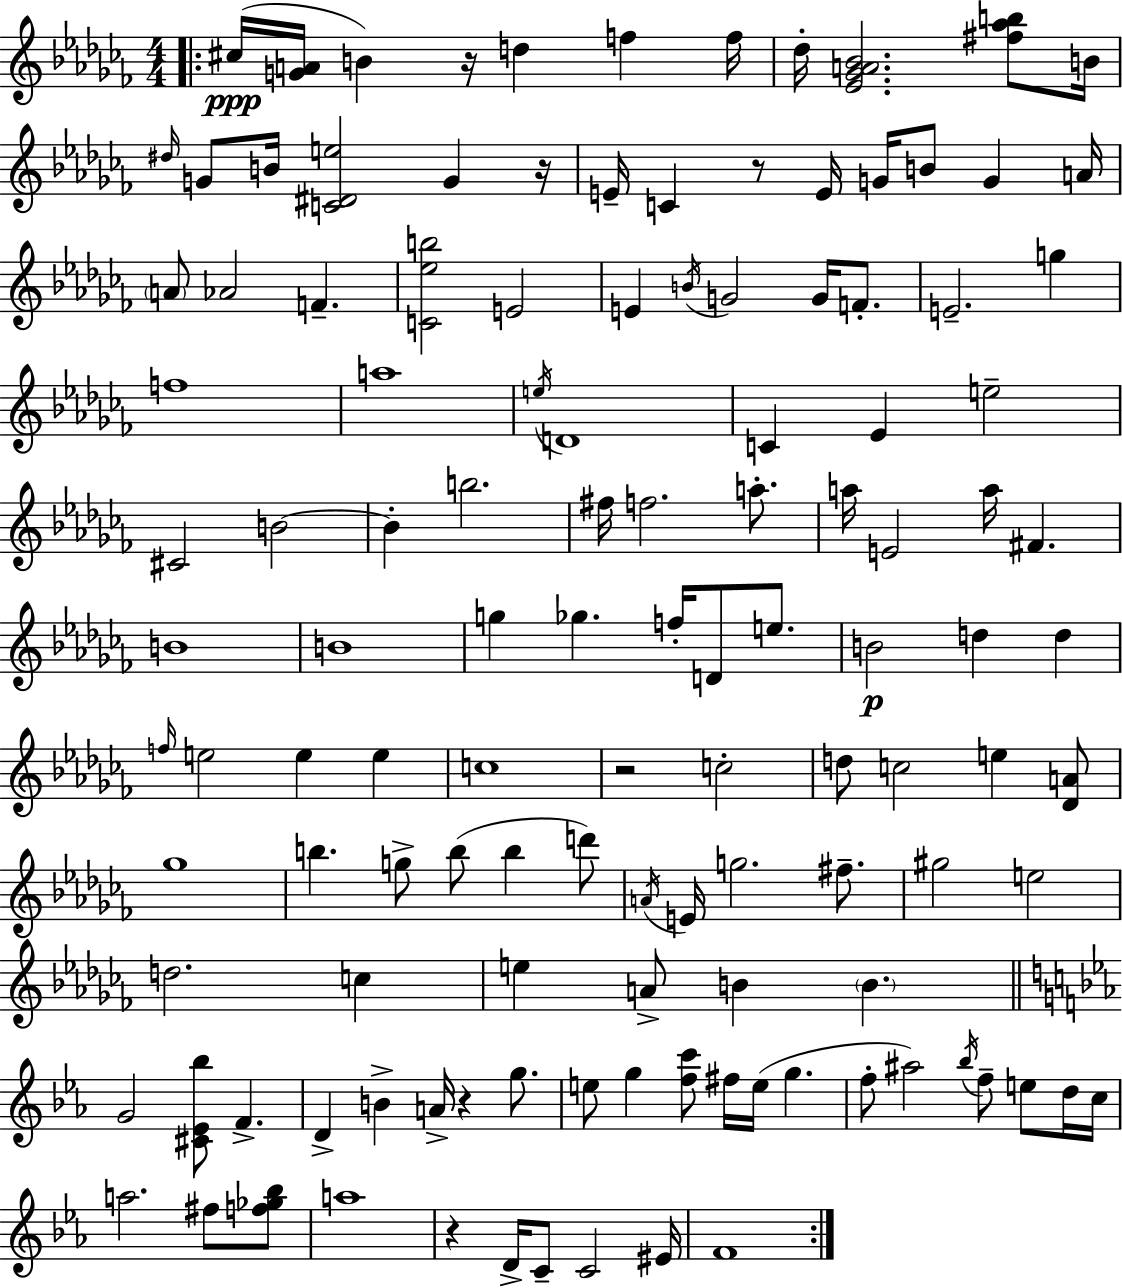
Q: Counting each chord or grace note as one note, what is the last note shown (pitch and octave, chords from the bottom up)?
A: F4